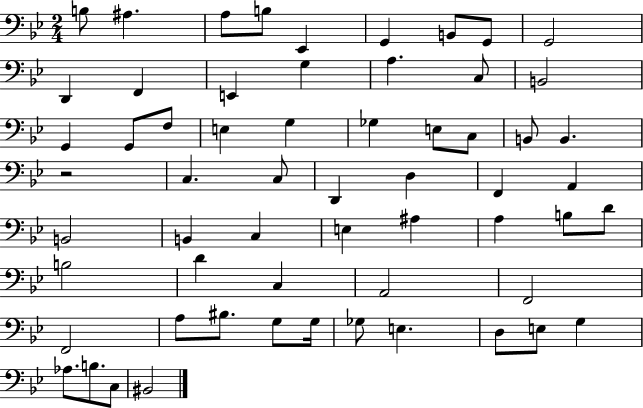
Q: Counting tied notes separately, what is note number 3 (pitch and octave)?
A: A3